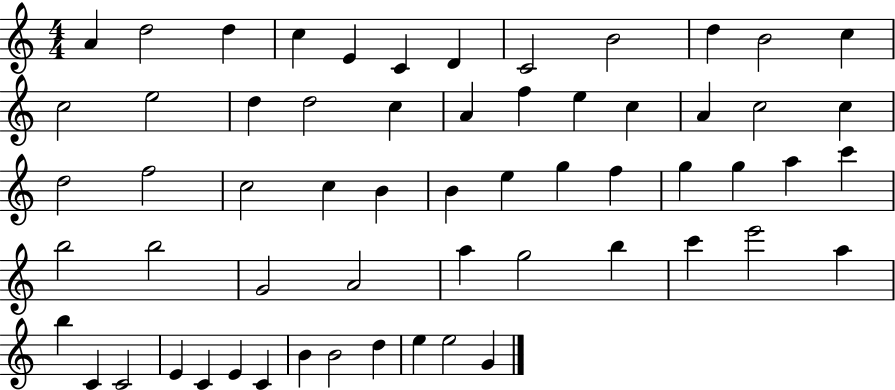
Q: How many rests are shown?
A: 0